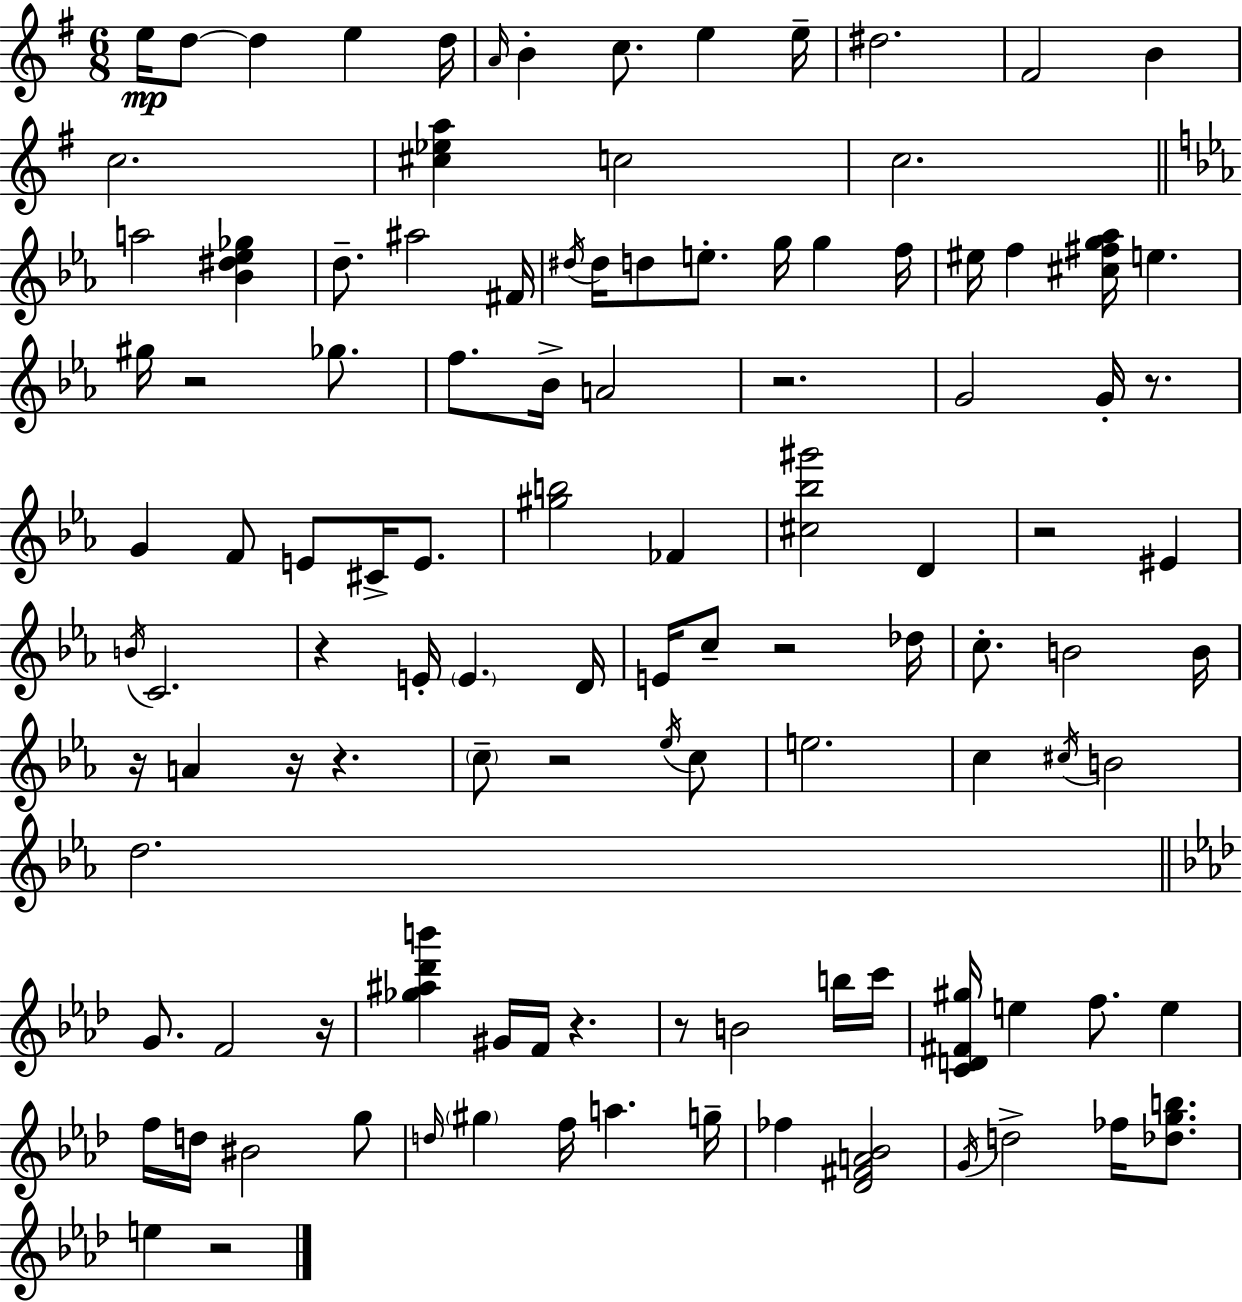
X:1
T:
M:6/8
L:1/8
K:Em
!mp!e/2 d- d2 e2 d/2 | {A/2} .B2 c3/2 e2 !tenuto!e/2 | ^d6 | F4 B2 |
c6 | [^c_ea]2 =c4 | c6 ||
K:Eb
=a4 [B^de_g]2 | !tenuto!d3/2 ^a4 ^F/2 | {/^d/2} ^d/2 =d .=e3/2 g/2 g2 f/2 | ^e/2 f2 [^c^fga]/2 =e3 |
^g/2 z4 _g3/2 | f3/2 !accent!B/2 =A4 | z6 | G4 .G/2 z3/2 |
G2 F =E !accent!^C/2 =E3/2 | [^g=b]4 _F2 | [^cb^g']4 D2 | z4 ^E2 |
{/=B/2} C6 | z2 .=E/2 =E3 D/2 | =E/2 !tenuto!c z4 _d/2 | .c3/2 =B4 =B/2 |
z/2 =A2 z/2 z3 | !tenuto!c z4 {/e/2} c | =e6 | c2 {/^c/2} =B4 |
d6 ||
K:Fm
G3/2 F4 z/2 | [_g^ad'=b']2 ^G/2 F/2 z3 | z =B4 =b/2 c'/2 | [C=D^F^g]/2 =e2 =f3/2 =e2 |
f/2 =d/2 ^B4 g | {=d/2} ^g2 f/2 =a3 !tenuto!=g/2 | _f2 [D^F=AB]4 | {/G/2} !accent!=d4 _f/2 [_dg=b]3/2 |
=e2 z4 |]